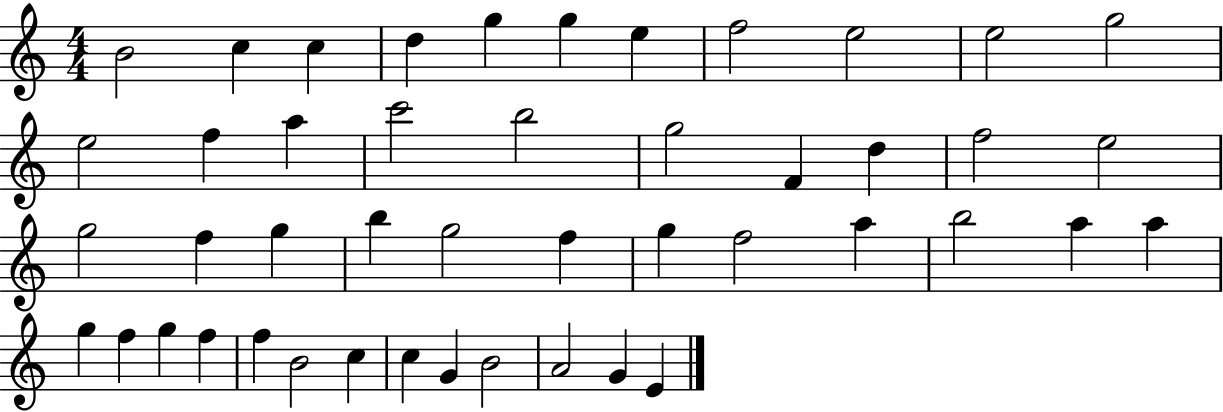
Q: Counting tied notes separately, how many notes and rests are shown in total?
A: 46